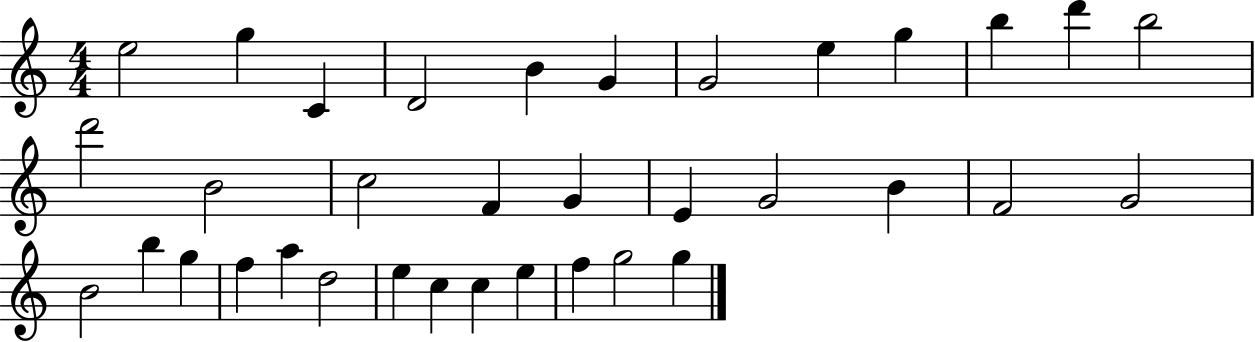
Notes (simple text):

E5/h G5/q C4/q D4/h B4/q G4/q G4/h E5/q G5/q B5/q D6/q B5/h D6/h B4/h C5/h F4/q G4/q E4/q G4/h B4/q F4/h G4/h B4/h B5/q G5/q F5/q A5/q D5/h E5/q C5/q C5/q E5/q F5/q G5/h G5/q